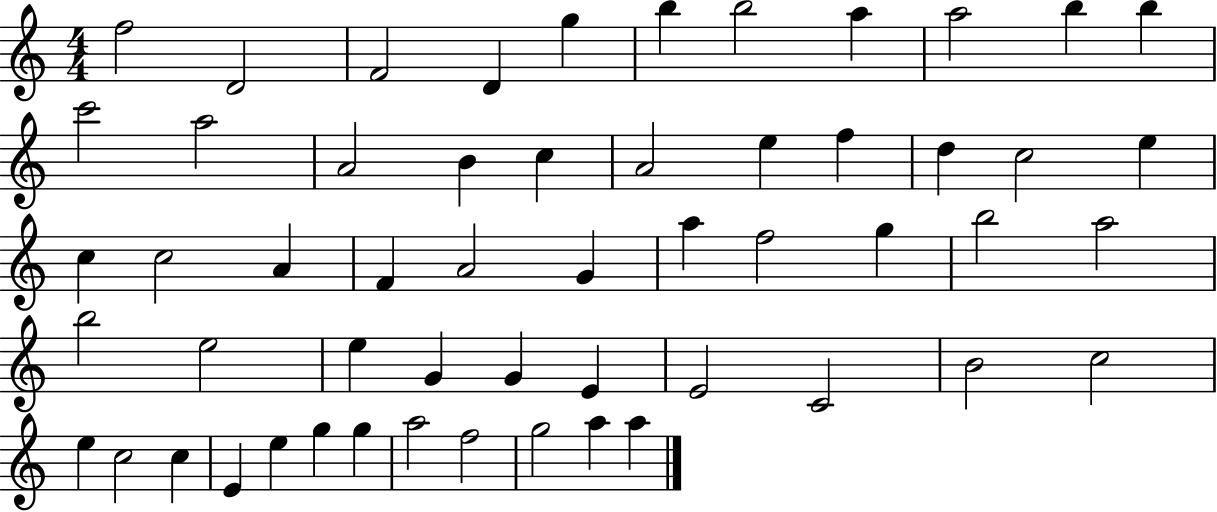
F5/h D4/h F4/h D4/q G5/q B5/q B5/h A5/q A5/h B5/q B5/q C6/h A5/h A4/h B4/q C5/q A4/h E5/q F5/q D5/q C5/h E5/q C5/q C5/h A4/q F4/q A4/h G4/q A5/q F5/h G5/q B5/h A5/h B5/h E5/h E5/q G4/q G4/q E4/q E4/h C4/h B4/h C5/h E5/q C5/h C5/q E4/q E5/q G5/q G5/q A5/h F5/h G5/h A5/q A5/q